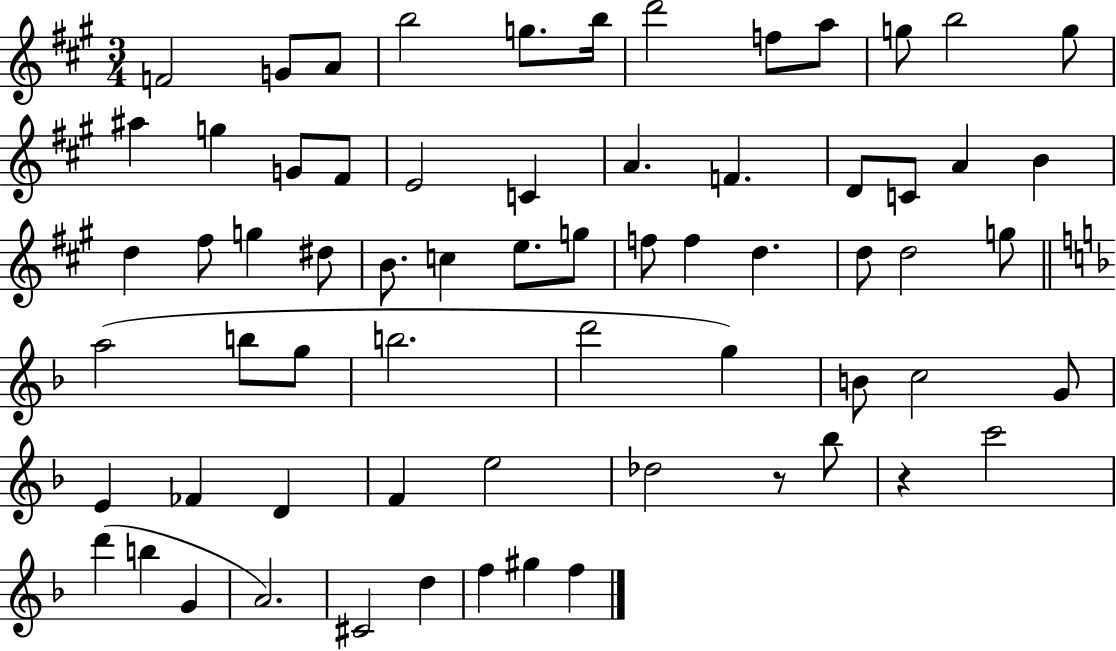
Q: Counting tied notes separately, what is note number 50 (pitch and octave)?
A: D4